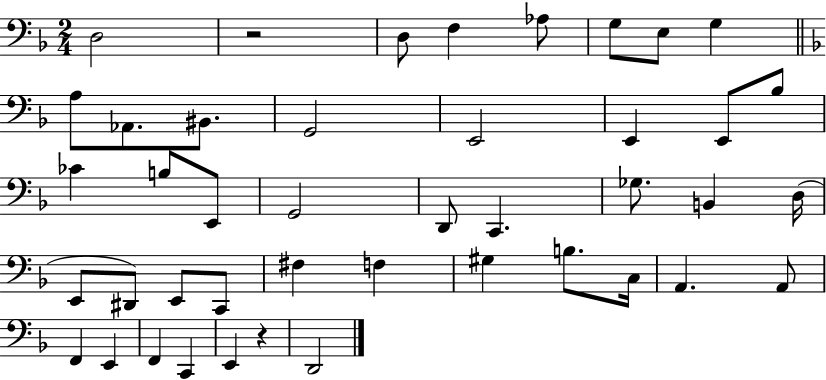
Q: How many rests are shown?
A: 2